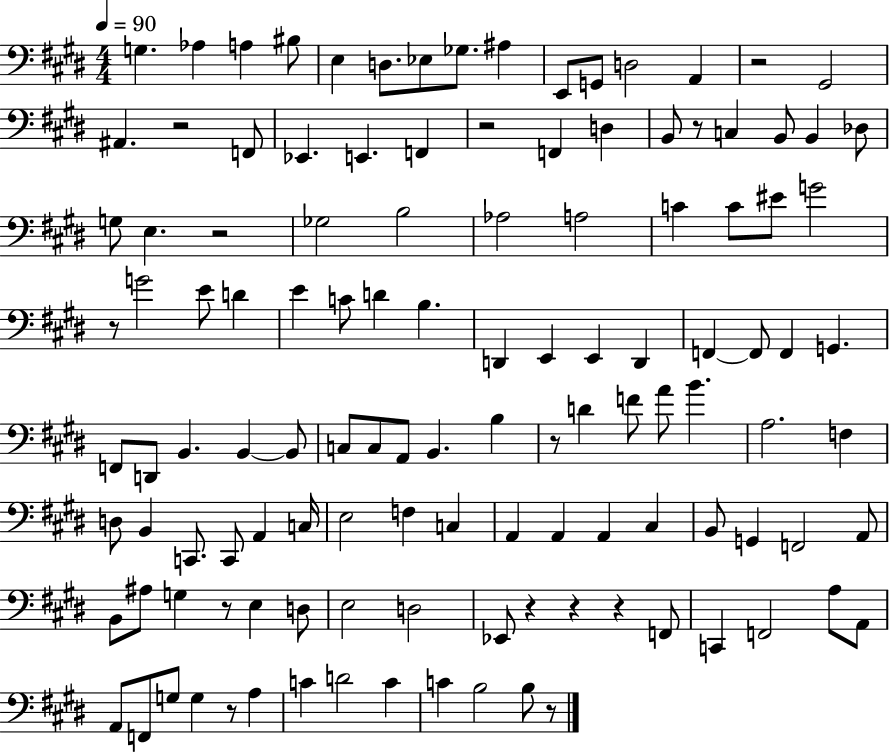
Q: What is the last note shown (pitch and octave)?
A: B3